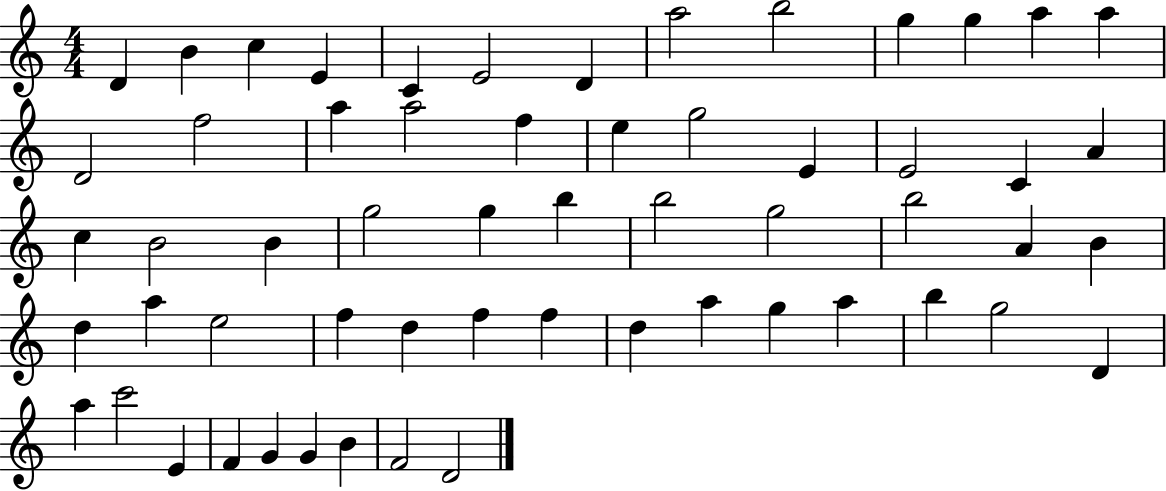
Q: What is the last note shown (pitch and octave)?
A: D4